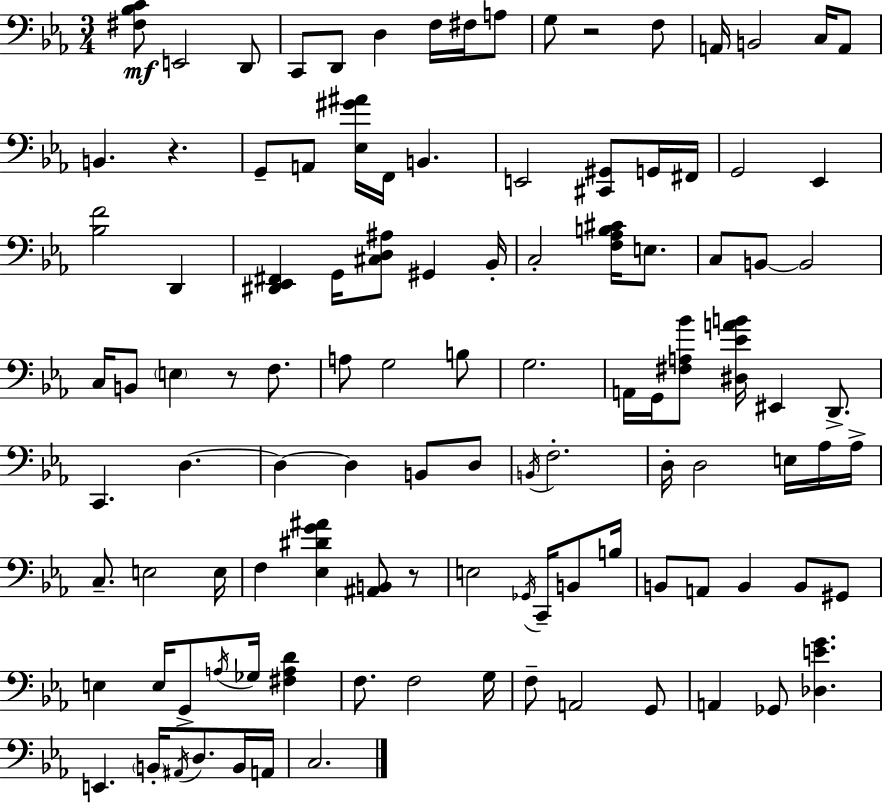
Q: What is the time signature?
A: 3/4